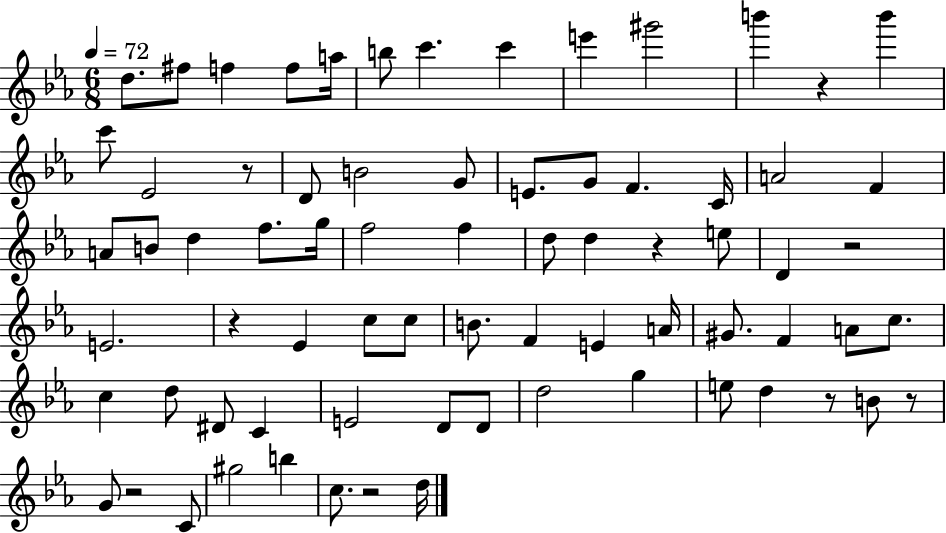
D5/e. F#5/e F5/q F5/e A5/s B5/e C6/q. C6/q E6/q G#6/h B6/q R/q B6/q C6/e Eb4/h R/e D4/e B4/h G4/e E4/e. G4/e F4/q. C4/s A4/h F4/q A4/e B4/e D5/q F5/e. G5/s F5/h F5/q D5/e D5/q R/q E5/e D4/q R/h E4/h. R/q Eb4/q C5/e C5/e B4/e. F4/q E4/q A4/s G#4/e. F4/q A4/e C5/e. C5/q D5/e D#4/e C4/q E4/h D4/e D4/e D5/h G5/q E5/e D5/q R/e B4/e R/e G4/e R/h C4/e G#5/h B5/q C5/e. R/h D5/s